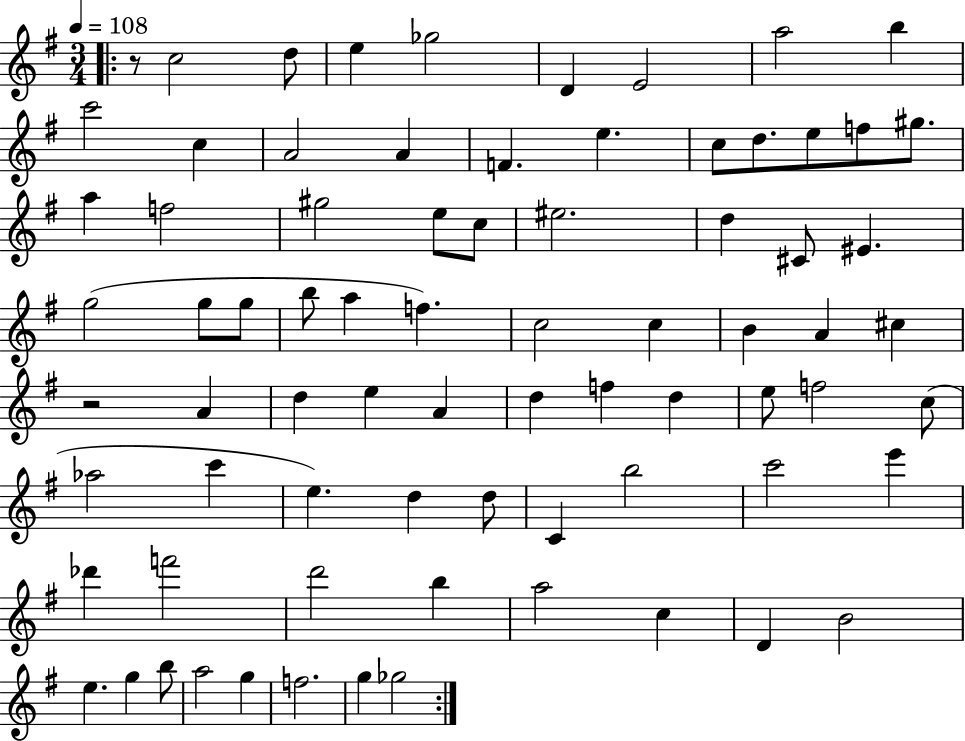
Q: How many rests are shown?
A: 2